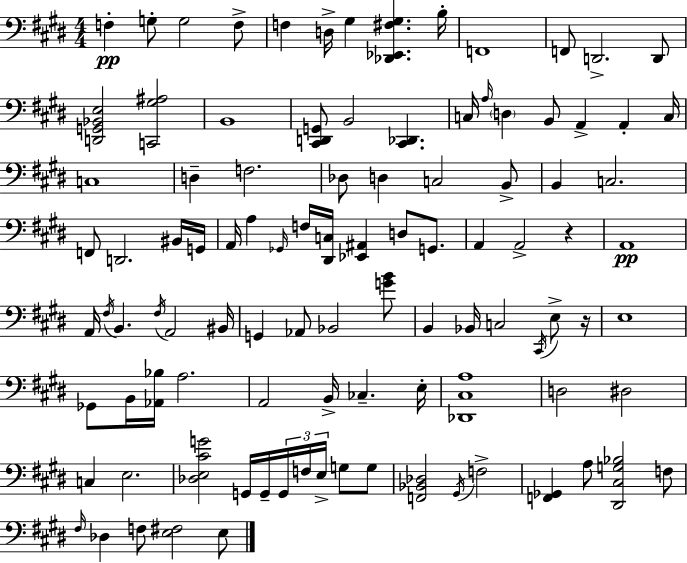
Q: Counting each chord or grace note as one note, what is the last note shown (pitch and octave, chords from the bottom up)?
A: E3